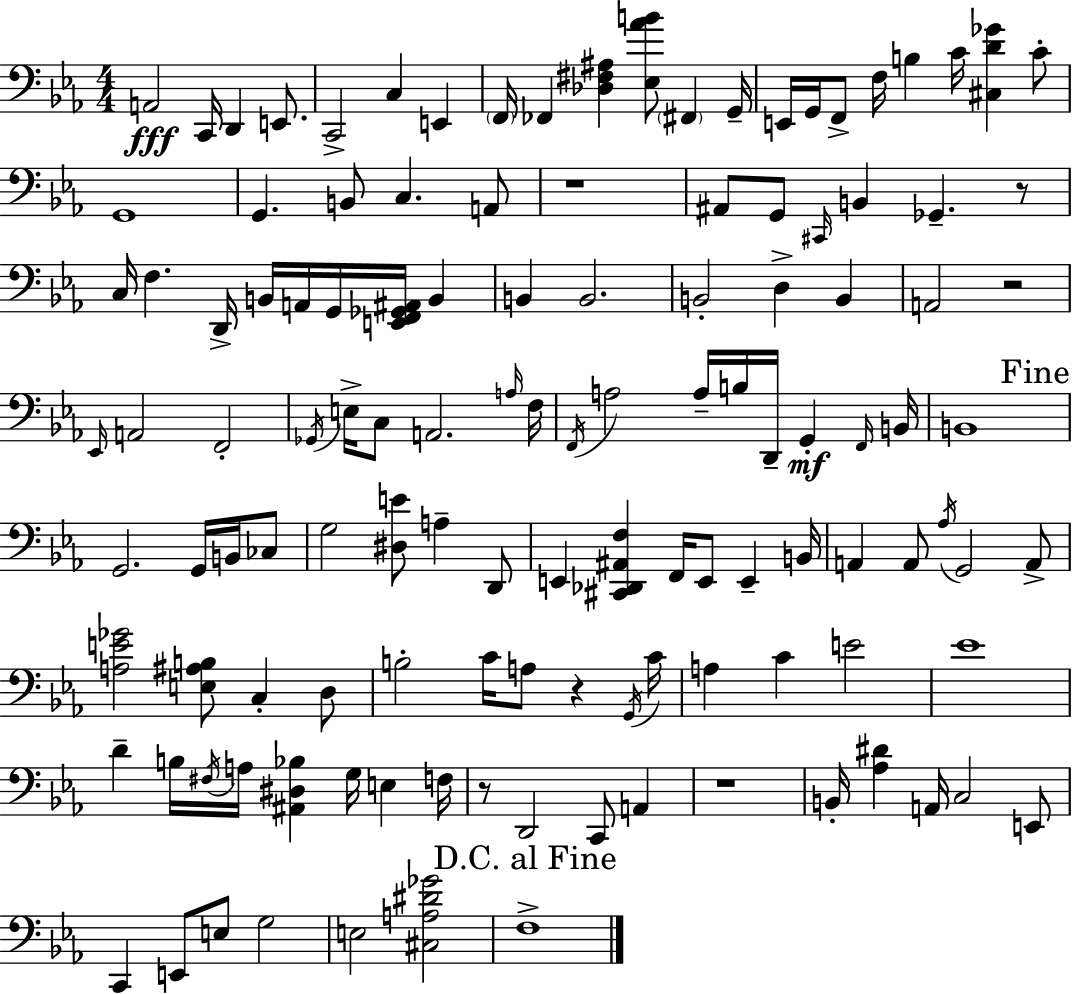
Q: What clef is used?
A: bass